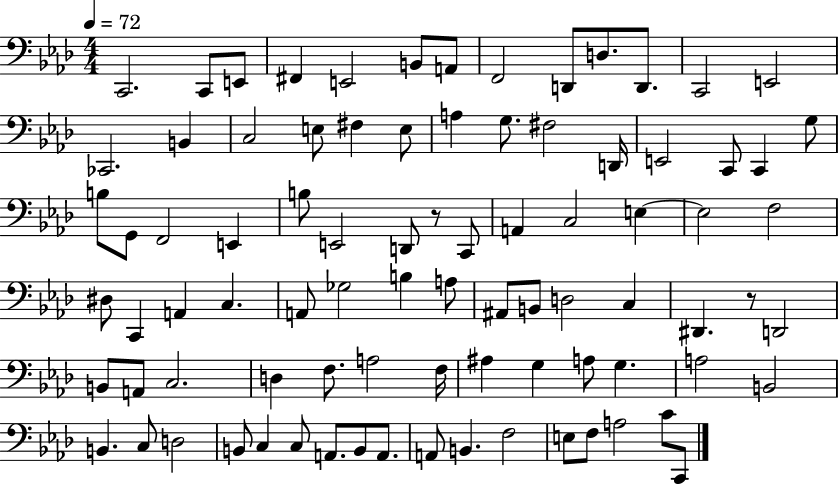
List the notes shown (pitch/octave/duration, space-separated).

C2/h. C2/e E2/e F#2/q E2/h B2/e A2/e F2/h D2/e D3/e. D2/e. C2/h E2/h Cb2/h. B2/q C3/h E3/e F#3/q E3/e A3/q G3/e. F#3/h D2/s E2/h C2/e C2/q G3/e B3/e G2/e F2/h E2/q B3/e E2/h D2/e R/e C2/e A2/q C3/h E3/q E3/h F3/h D#3/e C2/q A2/q C3/q. A2/e Gb3/h B3/q A3/e A#2/e B2/e D3/h C3/q D#2/q. R/e D2/h B2/e A2/e C3/h. D3/q F3/e. A3/h F3/s A#3/q G3/q A3/e G3/q. A3/h B2/h B2/q. C3/e D3/h B2/e C3/q C3/e A2/e. B2/e A2/e. A2/e B2/q. F3/h E3/e F3/e A3/h C4/e C2/e